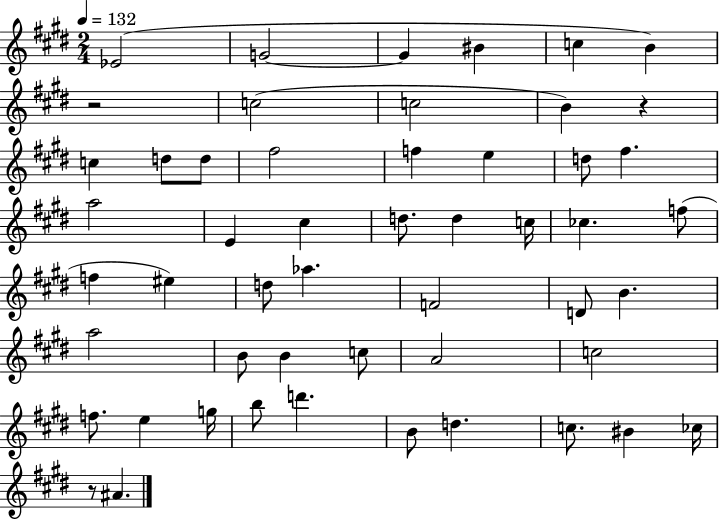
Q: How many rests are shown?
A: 3